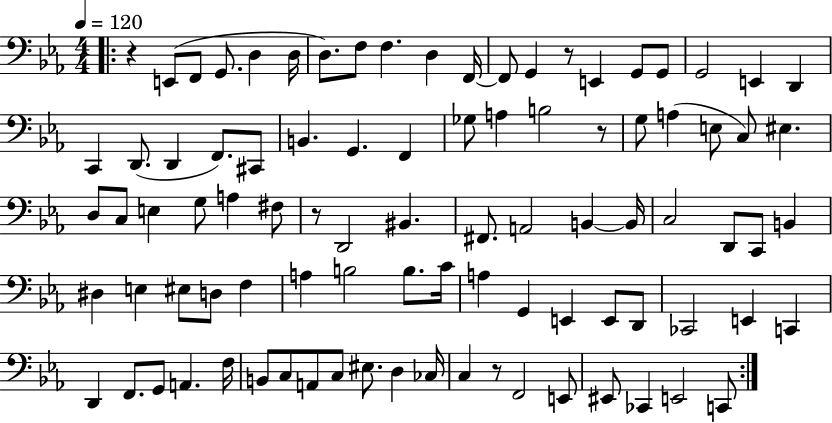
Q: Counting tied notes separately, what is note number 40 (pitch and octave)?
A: F#3